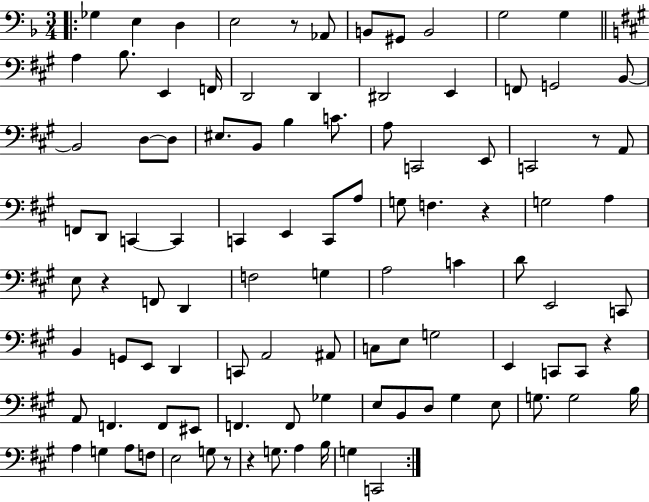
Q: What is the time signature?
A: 3/4